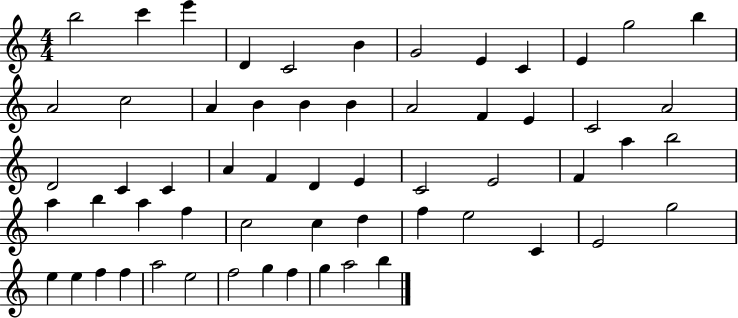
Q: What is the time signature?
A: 4/4